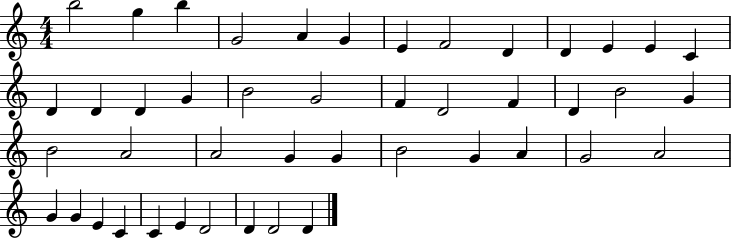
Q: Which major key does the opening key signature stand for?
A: C major